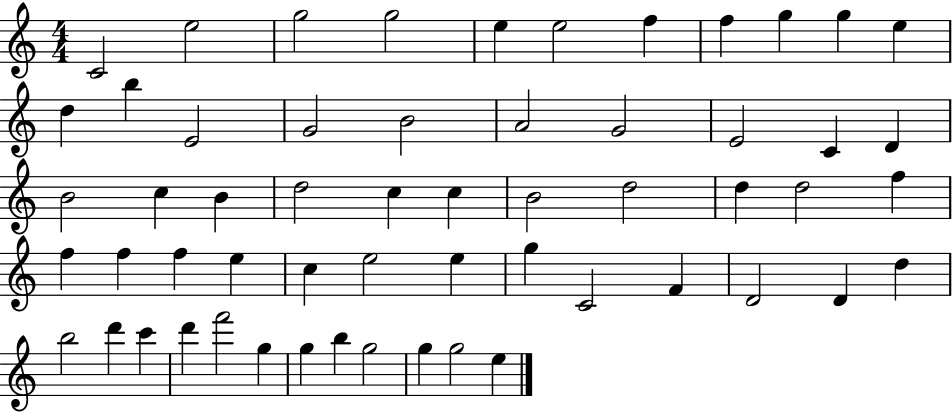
{
  \clef treble
  \numericTimeSignature
  \time 4/4
  \key c \major
  c'2 e''2 | g''2 g''2 | e''4 e''2 f''4 | f''4 g''4 g''4 e''4 | \break d''4 b''4 e'2 | g'2 b'2 | a'2 g'2 | e'2 c'4 d'4 | \break b'2 c''4 b'4 | d''2 c''4 c''4 | b'2 d''2 | d''4 d''2 f''4 | \break f''4 f''4 f''4 e''4 | c''4 e''2 e''4 | g''4 c'2 f'4 | d'2 d'4 d''4 | \break b''2 d'''4 c'''4 | d'''4 f'''2 g''4 | g''4 b''4 g''2 | g''4 g''2 e''4 | \break \bar "|."
}